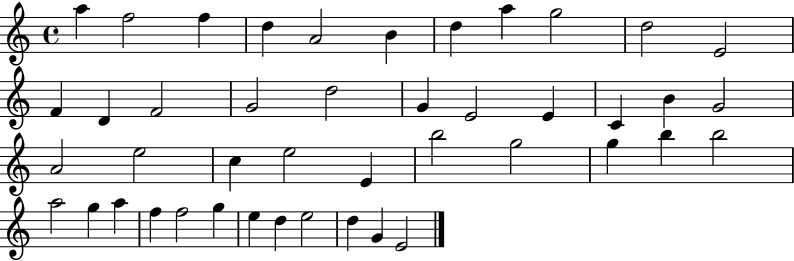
{
  \clef treble
  \time 4/4
  \defaultTimeSignature
  \key c \major
  a''4 f''2 f''4 | d''4 a'2 b'4 | d''4 a''4 g''2 | d''2 e'2 | \break f'4 d'4 f'2 | g'2 d''2 | g'4 e'2 e'4 | c'4 b'4 g'2 | \break a'2 e''2 | c''4 e''2 e'4 | b''2 g''2 | g''4 b''4 b''2 | \break a''2 g''4 a''4 | f''4 f''2 g''4 | e''4 d''4 e''2 | d''4 g'4 e'2 | \break \bar "|."
}